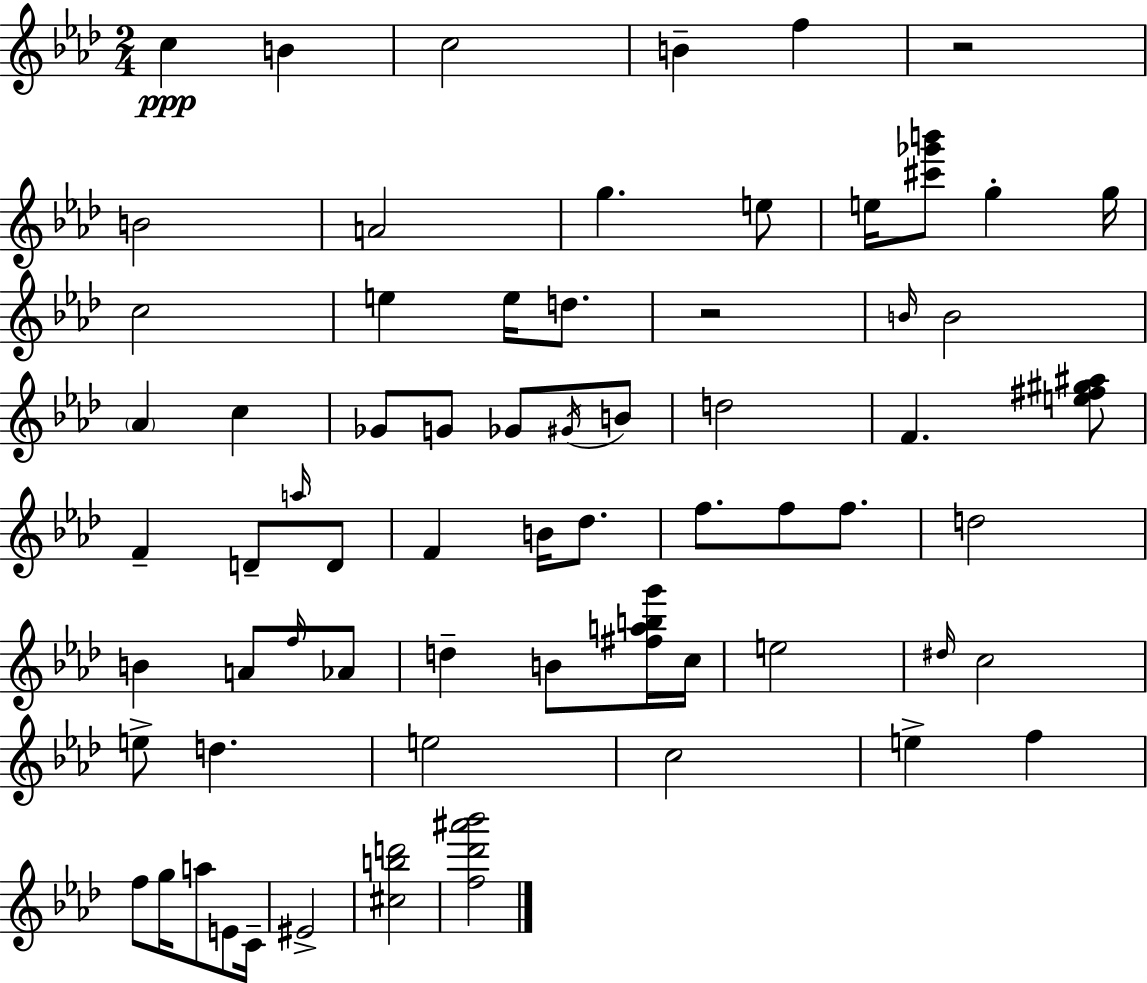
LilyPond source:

{
  \clef treble
  \numericTimeSignature
  \time 2/4
  \key aes \major
  c''4\ppp b'4 | c''2 | b'4-- f''4 | r2 | \break b'2 | a'2 | g''4. e''8 | e''16 <cis''' ges''' b'''>8 g''4-. g''16 | \break c''2 | e''4 e''16 d''8. | r2 | \grace { b'16 } b'2 | \break \parenthesize aes'4 c''4 | ges'8 g'8 ges'8 \acciaccatura { gis'16 } b'8 | d''2 | f'4. <e'' fis'' gis'' ais''>8 | \break f'4-- d'8-- \grace { a''16 } d'8 | f'4 b'16 des''8. | f''8. f''8 f''8. | d''2 | \break b'4 a'8 \grace { f''16 } aes'8 | d''4-- b'8 <fis'' a'' b'' g'''>16 c''16 | e''2 | \grace { dis''16 } c''2 | \break e''8-> d''4. | e''2 | c''2 | e''4-> f''4 | \break f''8 g''16 a''8 e'8 c'16-- | eis'2-> | <cis'' b'' d'''>2 | <f'' des''' ais''' bes'''>2 | \break \bar "|."
}